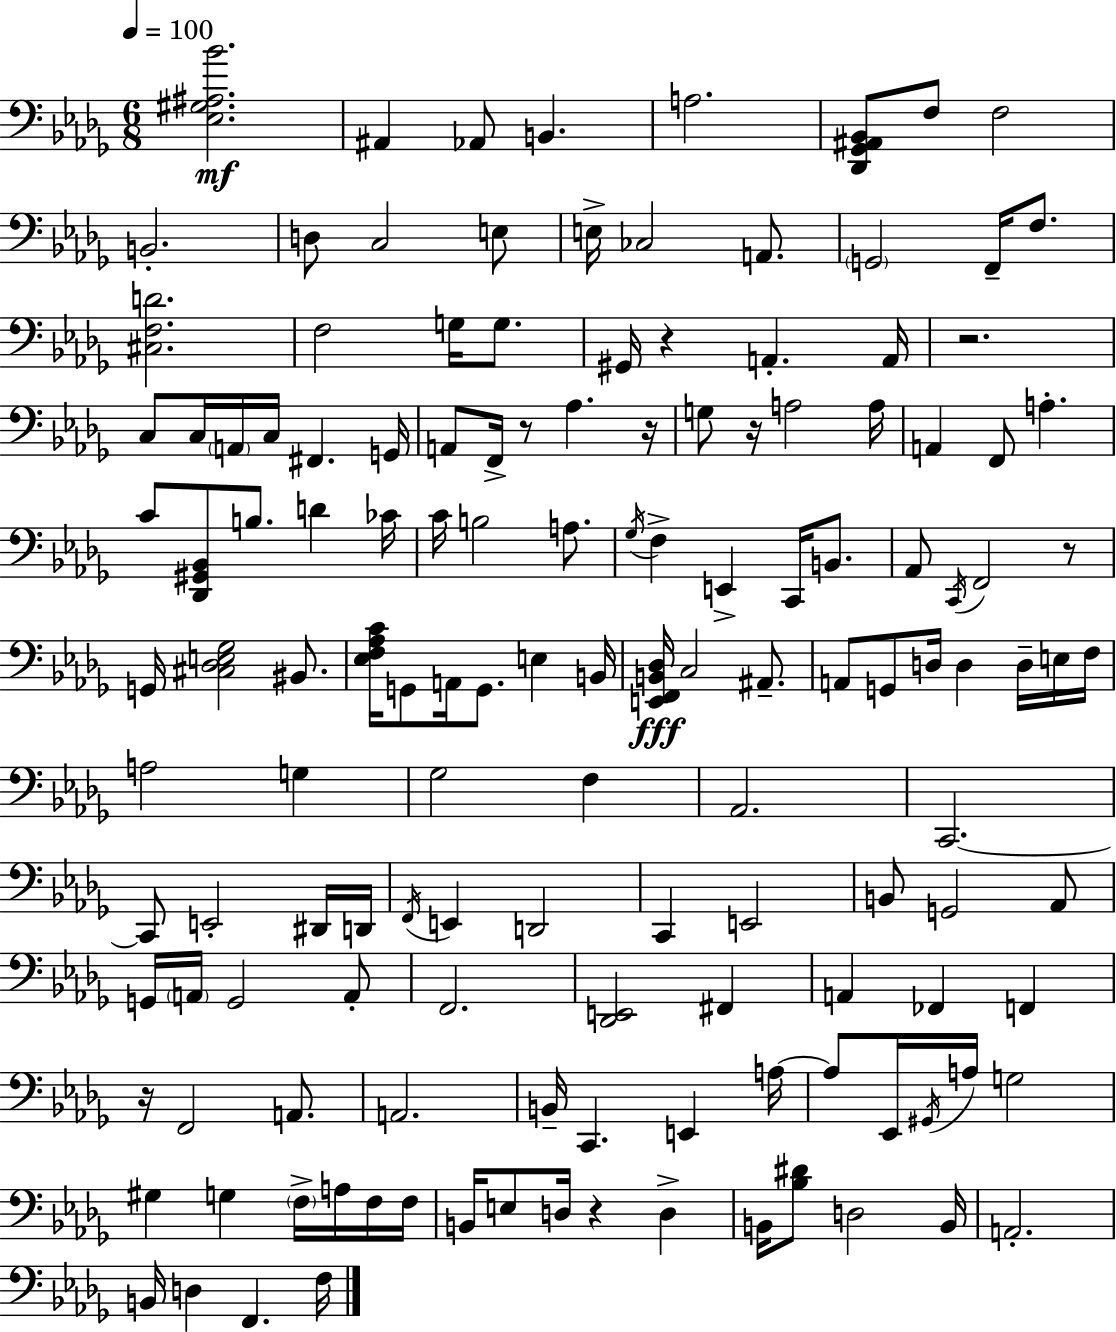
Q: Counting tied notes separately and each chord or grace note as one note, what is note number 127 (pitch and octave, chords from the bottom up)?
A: [Bb3,D#4]